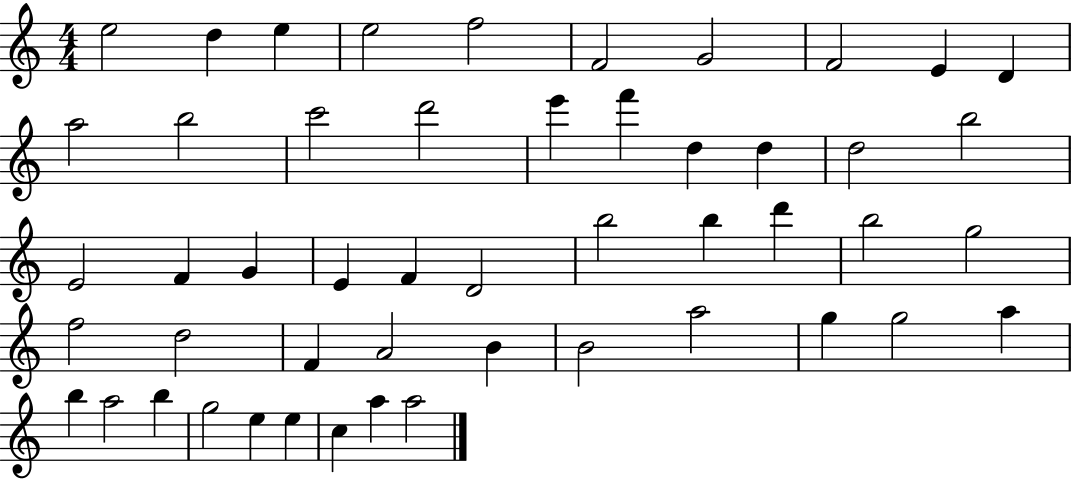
X:1
T:
M:4/4
L:1/8
K:C
e4 d2 e2 | e4 f4 | F4 G4 | F4 E2 D2 |
a4 b4 | c'4 d'4 | e'2 f'2 d2 d2 | d4 b4 |
E4 F2 G2 | E2 F2 D4 | b4 b2 d'2 | b4 g4 |
f4 d4 | F2 A4 B2 | B4 a4 | g2 g4 a2 |
b2 a4 b2 | g4 e2 e2 | c2 a2 a4 |]